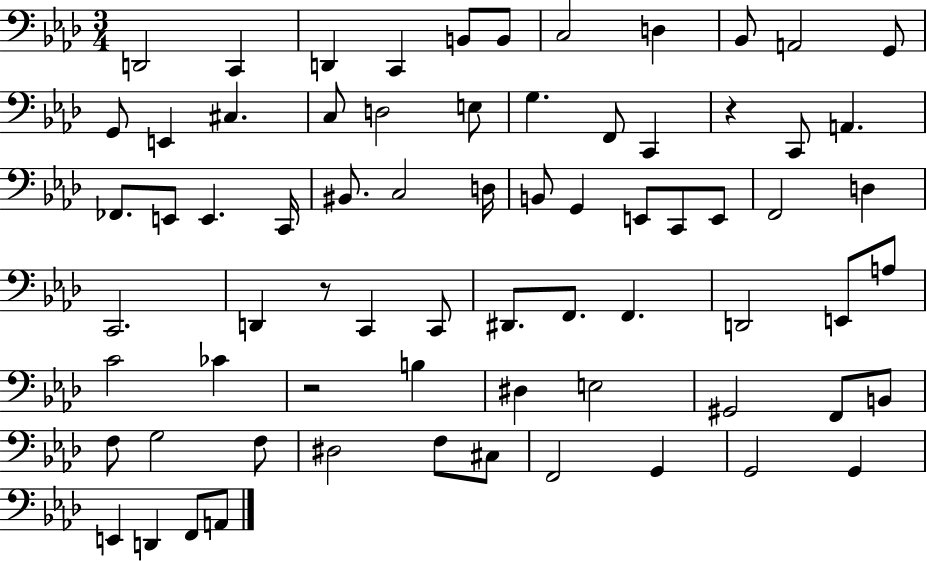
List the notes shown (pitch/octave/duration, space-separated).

D2/h C2/q D2/q C2/q B2/e B2/e C3/h D3/q Bb2/e A2/h G2/e G2/e E2/q C#3/q. C3/e D3/h E3/e G3/q. F2/e C2/q R/q C2/e A2/q. Fb2/e. E2/e E2/q. C2/s B#2/e. C3/h D3/s B2/e G2/q E2/e C2/e E2/e F2/h D3/q C2/h. D2/q R/e C2/q C2/e D#2/e. F2/e. F2/q. D2/h E2/e A3/e C4/h Cb4/q R/h B3/q D#3/q E3/h G#2/h F2/e B2/e F3/e G3/h F3/e D#3/h F3/e C#3/e F2/h G2/q G2/h G2/q E2/q D2/q F2/e A2/e